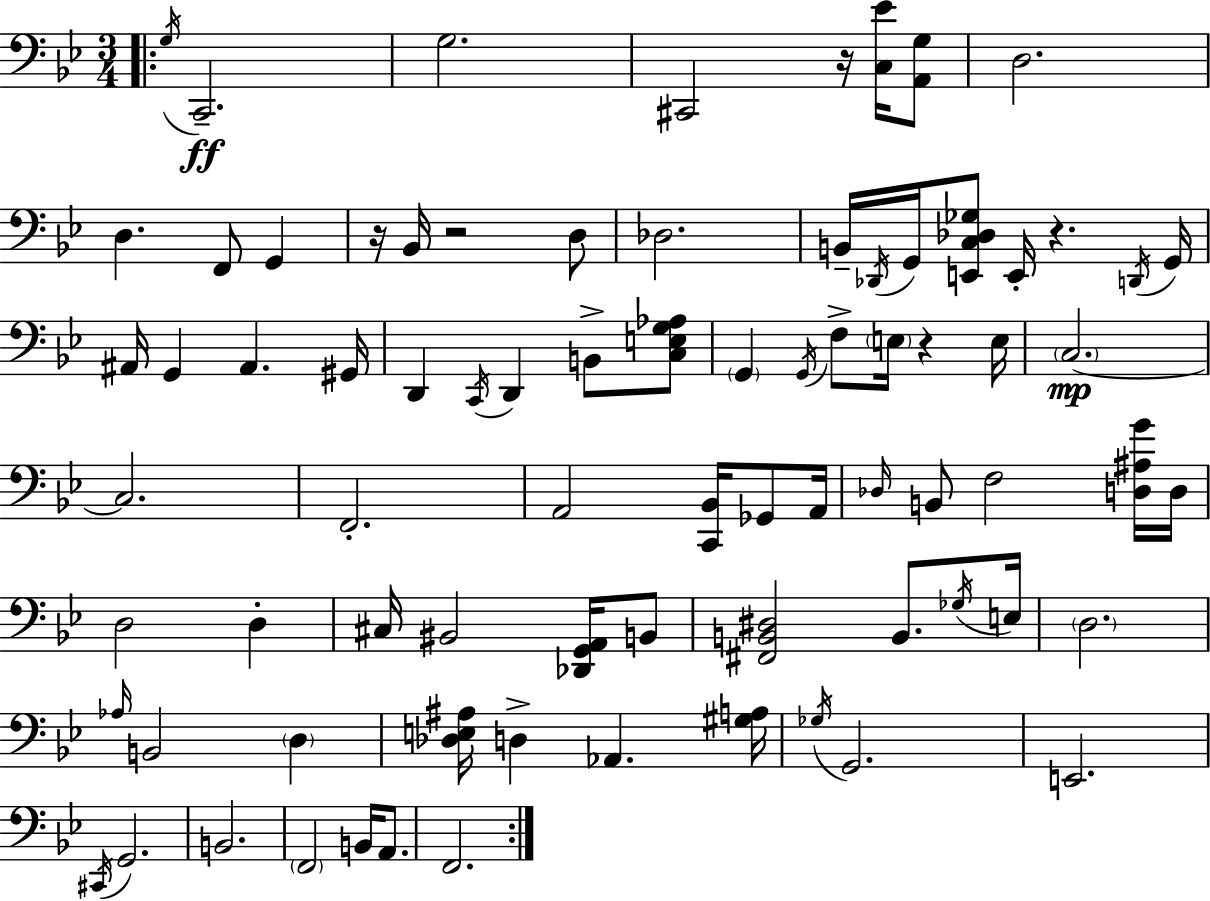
X:1
T:
M:3/4
L:1/8
K:Gm clef=bass
|: {/G,/2} !ff!!tenuto!C,,6 | G,6 | ^C,,4 z/2 [=C,E]/2 [A,,G,] | D,6 |
D,3 F,, G,,2 | z/2 B,,/2 z4 D, | _D,6 | !tenuto!=B,,/2 {/_D,,/2} G,,/2 [=E,,C,_D,_G,] .=E,,/2 z3 {/=D,,/2} =G,,/2 |
^A,,/2 G,,2 ^A,,3 ^G,,/2 | D,,2 {/C,,/2} D,,2 !accent!=B,, [C,=E,G,_A,] | G,,2 {/G,,/2} !accent!F, =E,/2 z2 =E,/2 | !mp!C,6- |
C,6 | .F,,6 | A,,4 [C,,B,,]/2 _G,, A,,/2 | {_D,/2} =B,, F,4 [=D,^A,G]/2 =D,/2 |
D,4 .D,2 | ^C,/2 ^B,,4 [_D,,G,,A,,]/2 =B,, | [^F,,=B,,^D,]4 =B,,3/2 {/_G,/2} =E,/2 | D,6 |
{_A,/2} =B,,4 D,2 | [_D,=E,^A,]/2 !accent!=D,2 _A,,3 [^G,=A,]/2 | {/_G,/2} =G,,6 | =E,,6 |
{/^C,,/2} G,,6 | =B,,6 | F,,4 =B,,/2 A,,3/2 | F,,6 :|